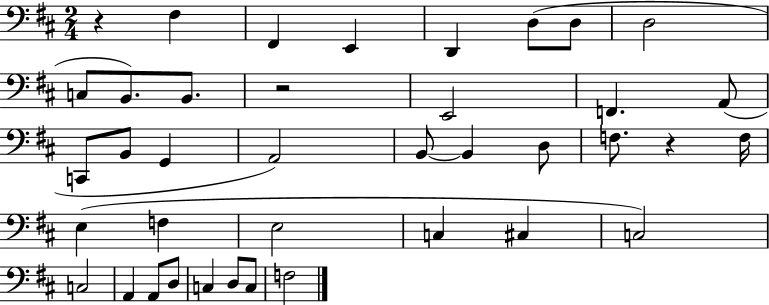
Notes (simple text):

R/q F#3/q F#2/q E2/q D2/q D3/e D3/e D3/h C3/e B2/e. B2/e. R/h E2/h F2/q. A2/e C2/e B2/e G2/q A2/h B2/e B2/q D3/e F3/e. R/q F3/s E3/q F3/q E3/h C3/q C#3/q C3/h C3/h A2/q A2/e D3/e C3/q D3/e C3/e F3/h